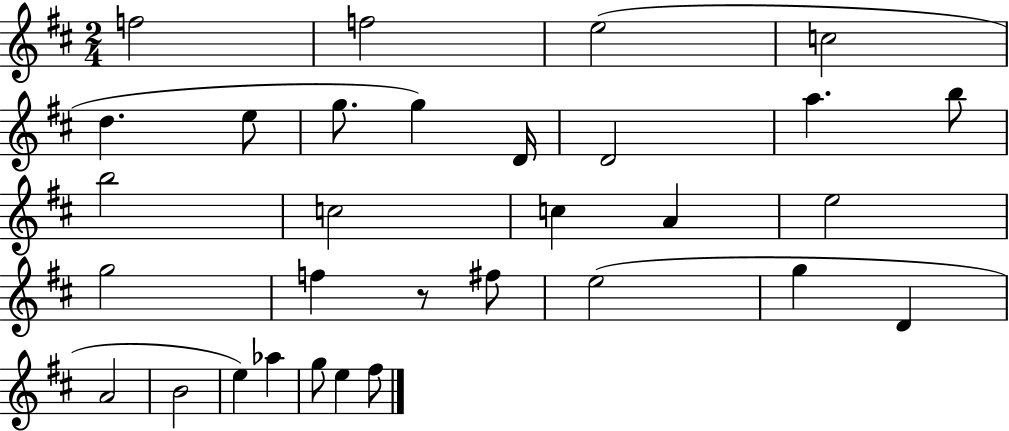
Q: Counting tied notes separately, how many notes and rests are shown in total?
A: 31